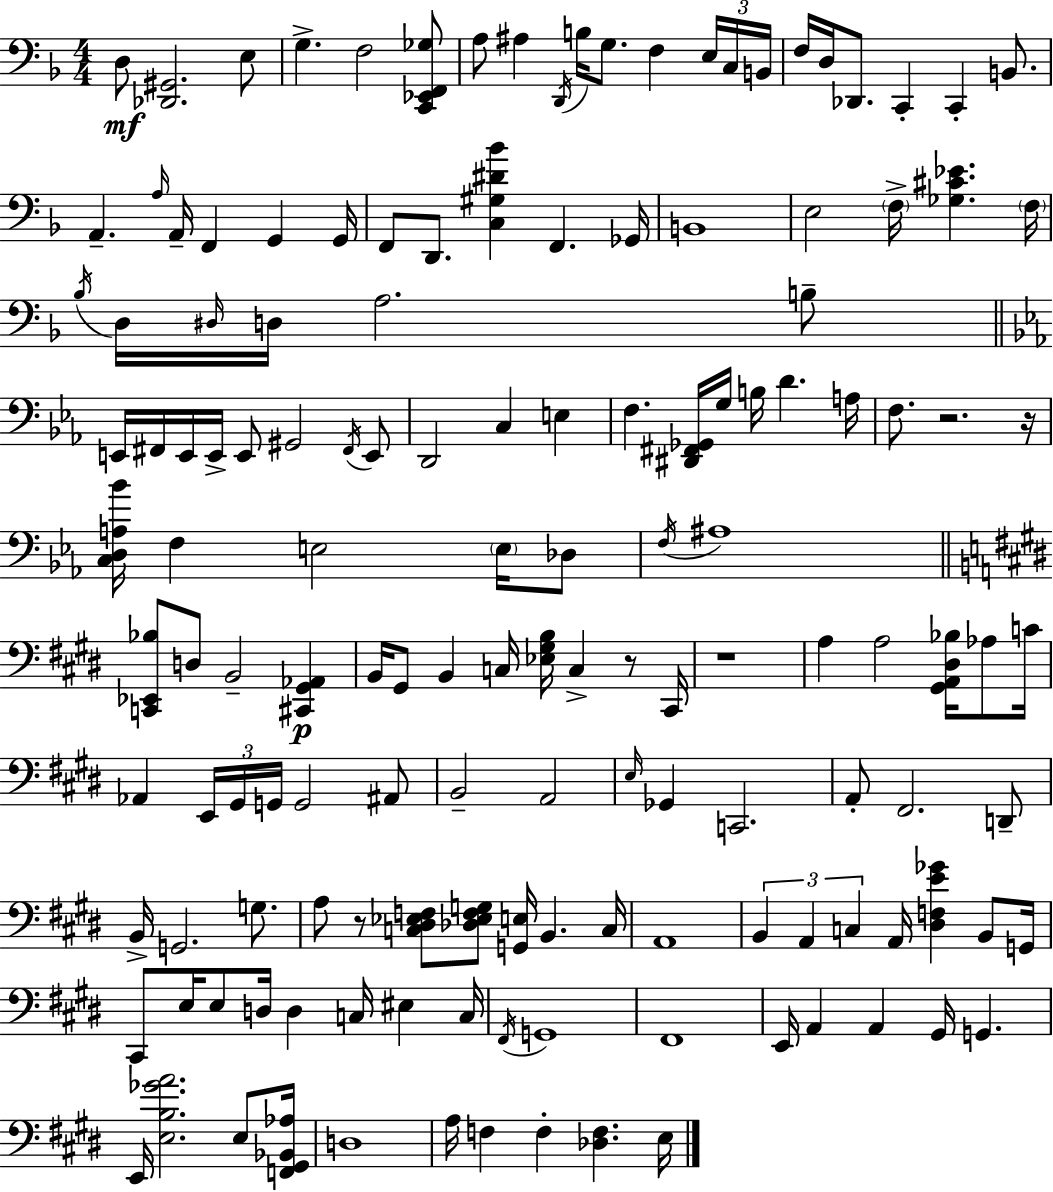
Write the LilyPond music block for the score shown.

{
  \clef bass
  \numericTimeSignature
  \time 4/4
  \key d \minor
  d8\mf <des, gis,>2. e8 | g4.-> f2 <c, ees, f, ges>8 | a8 ais4 \acciaccatura { d,16 } b16 g8. f4 \tuplet 3/2 { e16 c16 b,16 } | f16 d16 des,8. c,4-. c,4-. b,8. | \break a,4.-- \grace { a16 } a,16-- f,4 g,4 g,16 | f,8 d,8. <c gis dis' bes'>4 f,4. ges,16 | b,1 | e2 \parenthesize f16-> <ges cis' ees'>4. \parenthesize f16 | \break \acciaccatura { bes16 } d16 \grace { dis16 } d16 a2. b8-- | \bar "||" \break \key c \minor e,16 fis,16 e,16 e,16-> e,8 gis,2 \acciaccatura { fis,16 } e,8 | d,2 c4 e4 | f4. <dis, fis, ges,>16 g16 b16 d'4. a16 | f8. r2. r16 | \break <c d a bes'>16 f4 e2 \parenthesize e16 des8 | \acciaccatura { f16 } ais1 | \bar "||" \break \key e \major <c, ees, bes>8 d8 b,2-- <cis, gis, aes,>4\p | b,16 gis,8 b,4 c16 <ees gis b>16 c4-> r8 cis,16 | r1 | a4 a2 <gis, a, dis bes>16 aes8 c'16 | \break aes,4 \tuplet 3/2 { e,16 gis,16 g,16 } g,2 ais,8 | b,2-- a,2 | \grace { e16 } ges,4 c,2. | a,8-. fis,2. d,8-- | \break b,16-> g,2. g8. | a8 r8 <c dis ees f>8 <des ees f g>8 <g, e>16 b,4. c16 | a,1 | \tuplet 3/2 { b,4 a,4 c4 } a,16 <dis f e' ges'>4 b,8 g,16 | \break cis,8 e16 e8 d16 d4 c16 eis4 c16 | \acciaccatura { fis,16 } g,1 | fis,1 | e,16 a,4 a,4 gis,16 g,4. | \break e,16 <e b ges' a'>2. e8 <f, gis, bes, aes>16 | d1 | a16 f4 f4-. <des f>4. e16 | \bar "|."
}